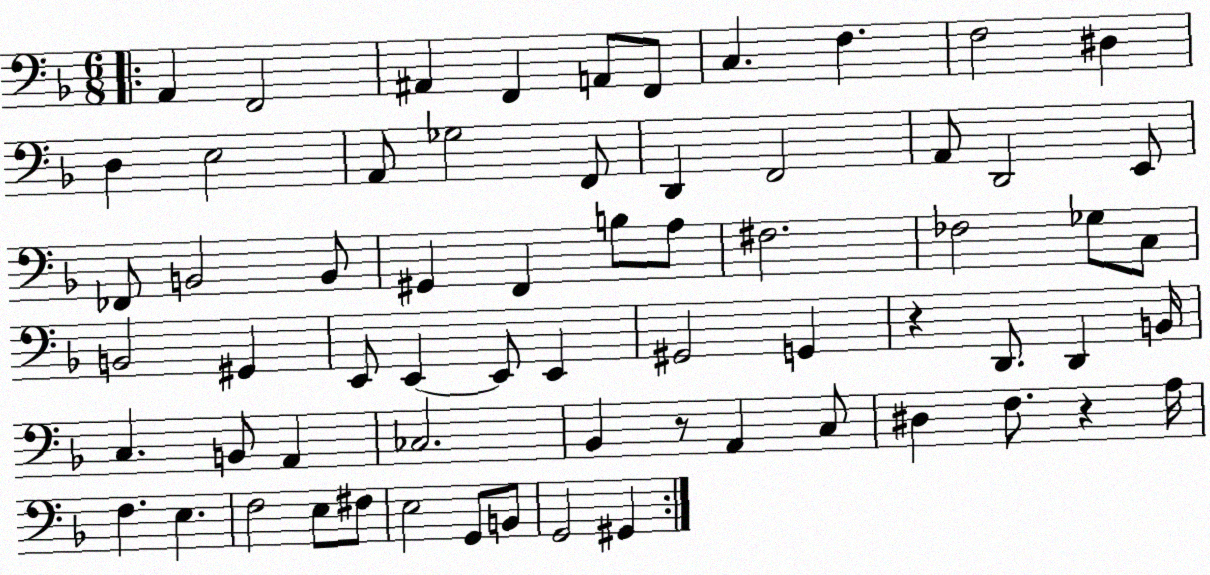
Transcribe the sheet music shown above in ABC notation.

X:1
T:
M:6/8
L:1/8
K:F clef=bass
|: A,,2 F,,4 | ^A,,2 F,,2 =A,, F,, | C,3 F,3 | F,4 ^D,2 |
D,2 E,4 | A,, _G,4 F,, | D,,2 F,,4 | A,, D,,4 E,, |
_F,, =B,,4 =B,, | ^G,,2 F,,2 =B, A, | ^F,6 | _F,4 _G, C, |
=B,,4 ^G,,2 | E,, E,,2- E,, E,,2 | ^G,,4 =G,,2 | z2 D,,3/2 D,,2 =B,,/2 |
C,3 =B,, A,,2 | _C,6 | B,,2 z A,,2 C, | ^D,2 F,3/2 z2 A,/2 |
F,3 E,3 | F,4 E, ^F, | E,4 G,, =B,, | G,,4 ^G,,2 :|